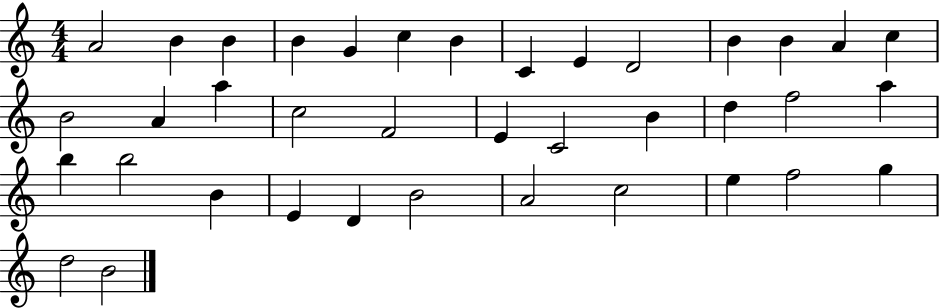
{
  \clef treble
  \numericTimeSignature
  \time 4/4
  \key c \major
  a'2 b'4 b'4 | b'4 g'4 c''4 b'4 | c'4 e'4 d'2 | b'4 b'4 a'4 c''4 | \break b'2 a'4 a''4 | c''2 f'2 | e'4 c'2 b'4 | d''4 f''2 a''4 | \break b''4 b''2 b'4 | e'4 d'4 b'2 | a'2 c''2 | e''4 f''2 g''4 | \break d''2 b'2 | \bar "|."
}